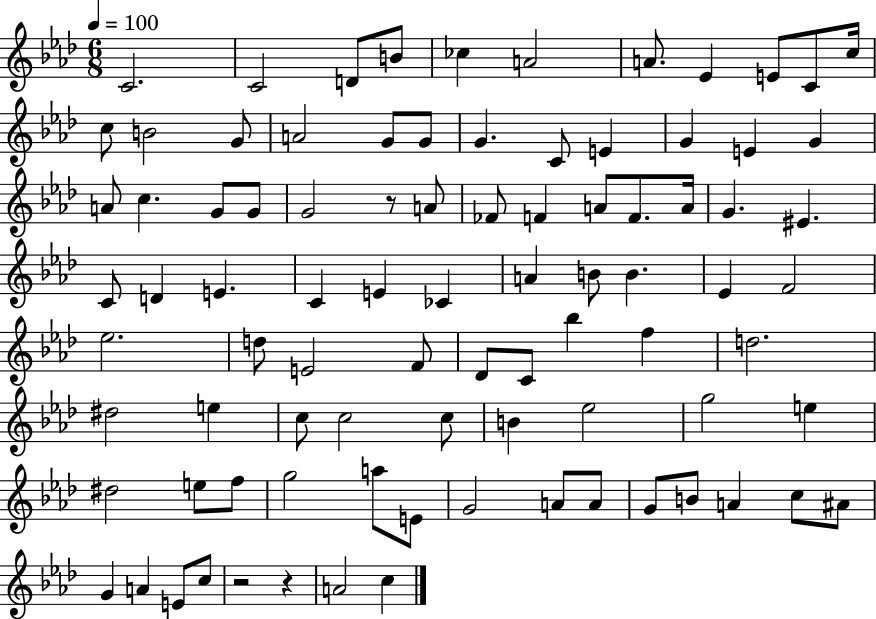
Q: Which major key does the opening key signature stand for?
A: Ab major